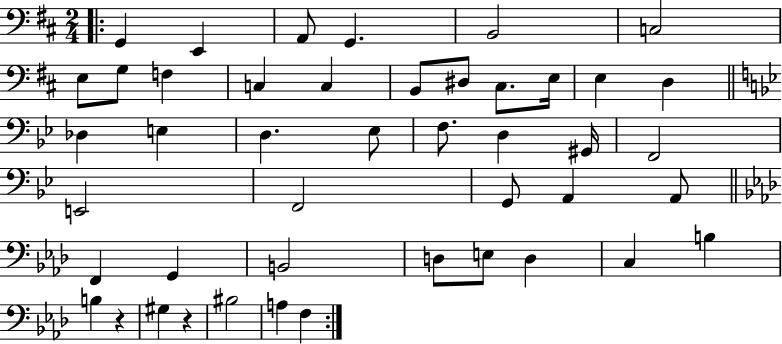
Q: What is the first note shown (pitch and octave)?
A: G2